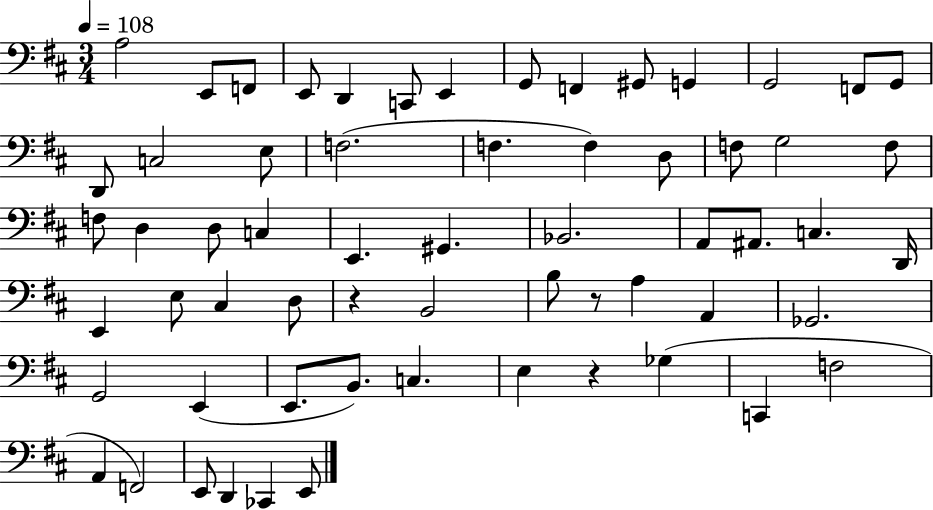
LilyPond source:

{
  \clef bass
  \numericTimeSignature
  \time 3/4
  \key d \major
  \tempo 4 = 108
  a2 e,8 f,8 | e,8 d,4 c,8 e,4 | g,8 f,4 gis,8 g,4 | g,2 f,8 g,8 | \break d,8 c2 e8 | f2.( | f4. f4) d8 | f8 g2 f8 | \break f8 d4 d8 c4 | e,4. gis,4. | bes,2. | a,8 ais,8. c4. d,16 | \break e,4 e8 cis4 d8 | r4 b,2 | b8 r8 a4 a,4 | ges,2. | \break g,2 e,4( | e,8. b,8.) c4. | e4 r4 ges4( | c,4 f2 | \break a,4 f,2) | e,8 d,4 ces,4 e,8 | \bar "|."
}